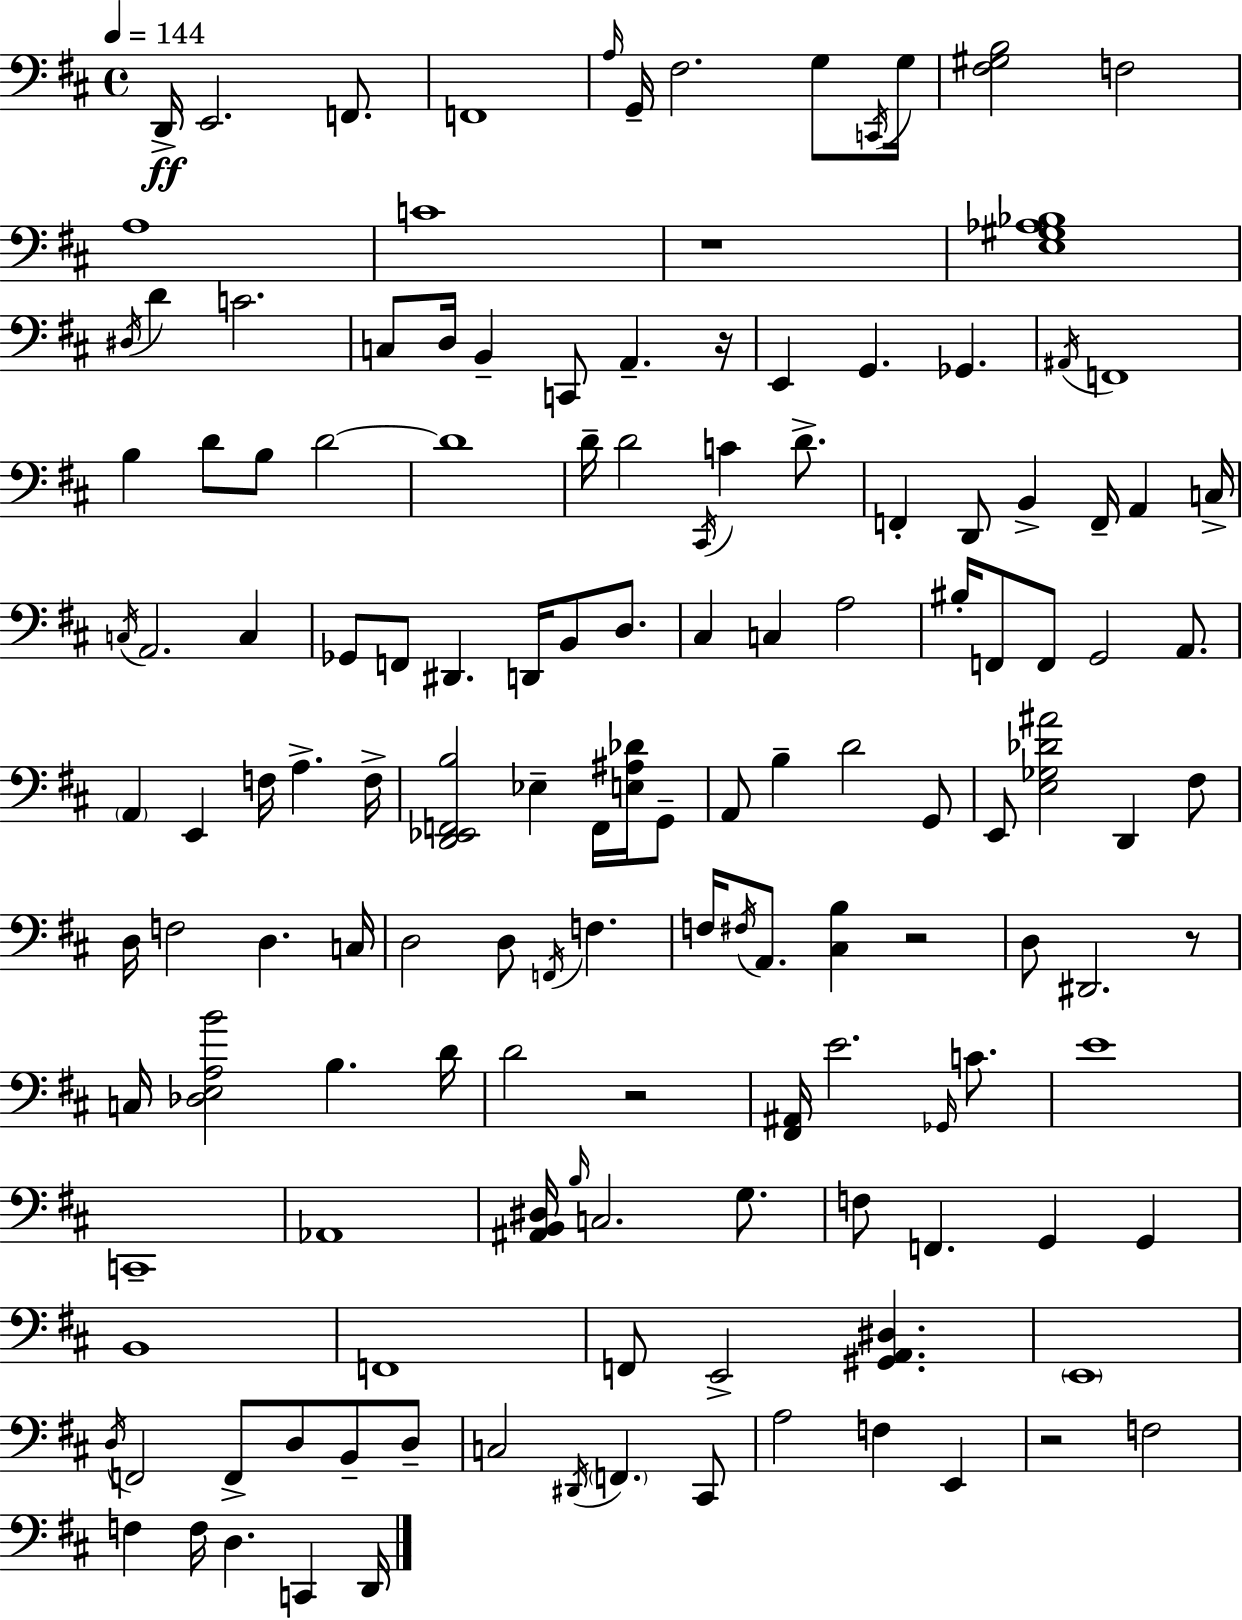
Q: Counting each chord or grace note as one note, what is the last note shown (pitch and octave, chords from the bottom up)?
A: D2